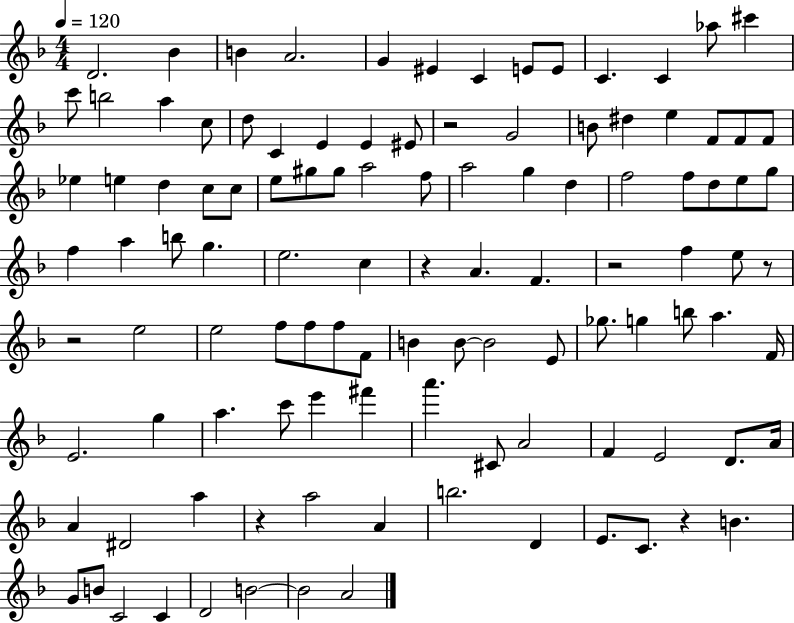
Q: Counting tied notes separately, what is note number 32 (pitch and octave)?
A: D5